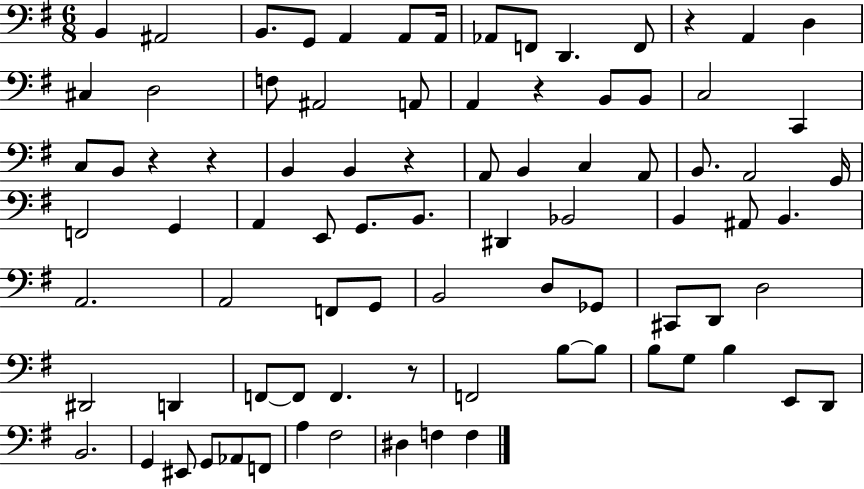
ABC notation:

X:1
T:
M:6/8
L:1/8
K:G clef=bass
B,,2 ^A,,4 | B,,3/2 G,, A,,2 A,, A,,/2 | _A,, =F,, D,,3 =F,, | z2 A,,2 D,2 |
^C,2 D,4 | =F, ^A,,4 =A,, | A,,2 z2 B,, B,, | C,4 C,,2 |
C, B,, z2 z2 | B,,2 B,,2 z2 | A,, B,,2 C,2 A,, | B,,3/2 A,,4 G,,/2 |
=F,,4 G,,2 | A,,2 E,, G,,3/2 B,,3/2 | ^D,,2 _B,,4 | B,,2 ^A,, B,,3 |
A,,6 | A,,4 =F,, G,, | B,,4 D, _G,, | ^C,, D,, D,4 |
^D,,4 =D,,2 | =F,,- =F,, =F,,3 z | =F,,4 B,- B, | B, G, B,2 E,, D,, |
B,,6 | G,,2 ^E,, G,, _A,, =F,, | A,2 F,4 | ^D,2 =F,2 =F,2 |]